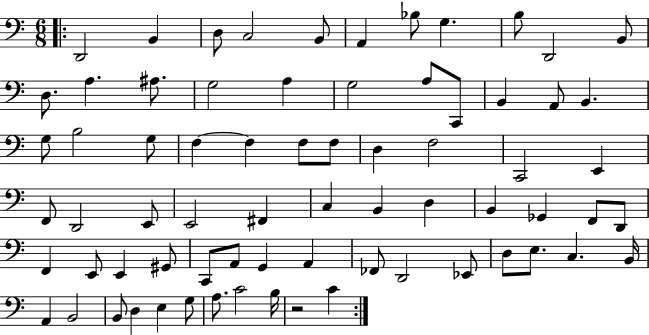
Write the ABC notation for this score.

X:1
T:
M:6/8
L:1/8
K:C clef=bass
|: D,,4 B,,2 | D, C,4 B,, | A,,2 _B, G,3 | B, D,,4 B,, |
D,3/2 A,3 ^A,3/2 | G,4 A,2 | G,4 A, C,, | B,,2 A,, B,,3 |
G, B,4 G, | F,2- F,2 F, F, | D,2 F,4 | C,,4 E,,2 |
F,, D,,4 E,, | E,,4 ^F,,2 | C,2 B,,2 D,2 | B,,2 _G,,2 F,, D,, |
F,,2 E,, E,,2 ^G,, | C,, A,, G,,2 A,,2 | _F,, D,,4 _E,, | D, E,3/2 C,3 B,,/2 |
A,,2 B,,4 | B,, D,2 E,2 G, | A,3/2 C4 B,/2 | z4 C2 :|